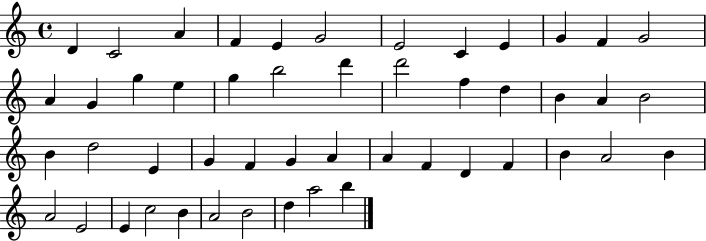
X:1
T:
M:C
L:1/8
K:C
D2 C4 A2 | F2 E2 G4 | E4 C2 E2 | G2 F2 G4 |
A2 G2 g2 e2 | g2 b4 d'2 | d'4 f2 d2 | B2 A2 B4 |
B2 d4 E2 | G2 F2 G2 A2 | A2 F2 D2 F2 | B2 A4 B2 |
A4 E4 | E2 c4 B2 | A4 B4 | d2 a4 b2 |]